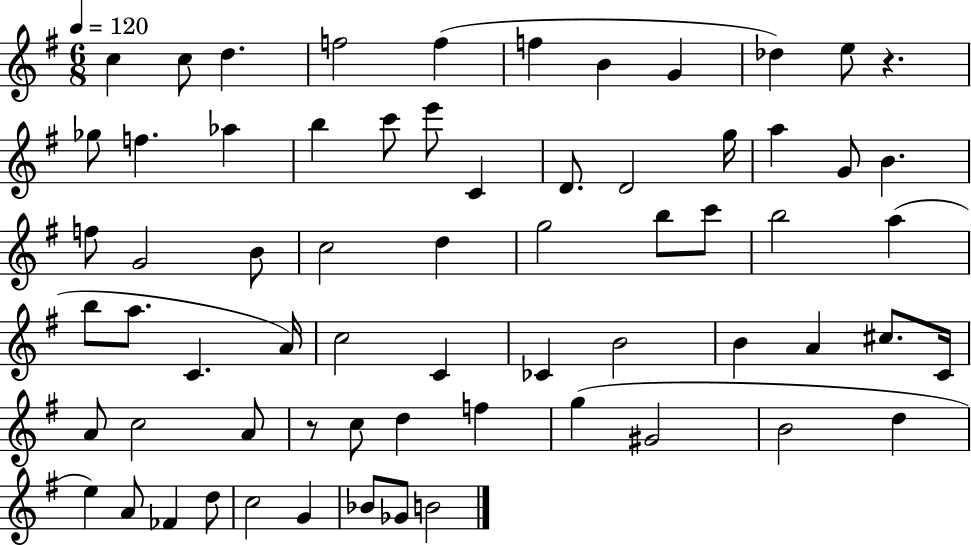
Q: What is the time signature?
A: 6/8